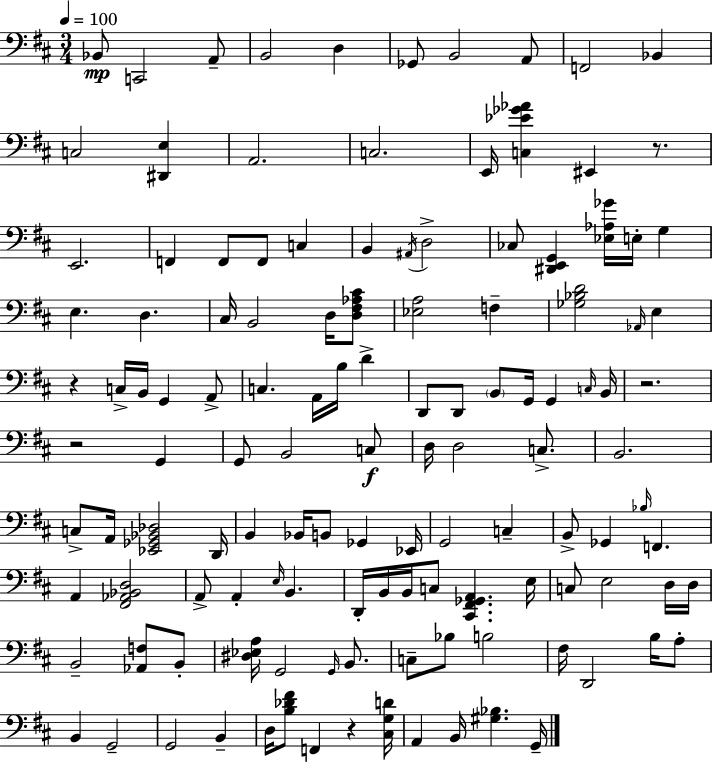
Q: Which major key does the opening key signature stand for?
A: D major